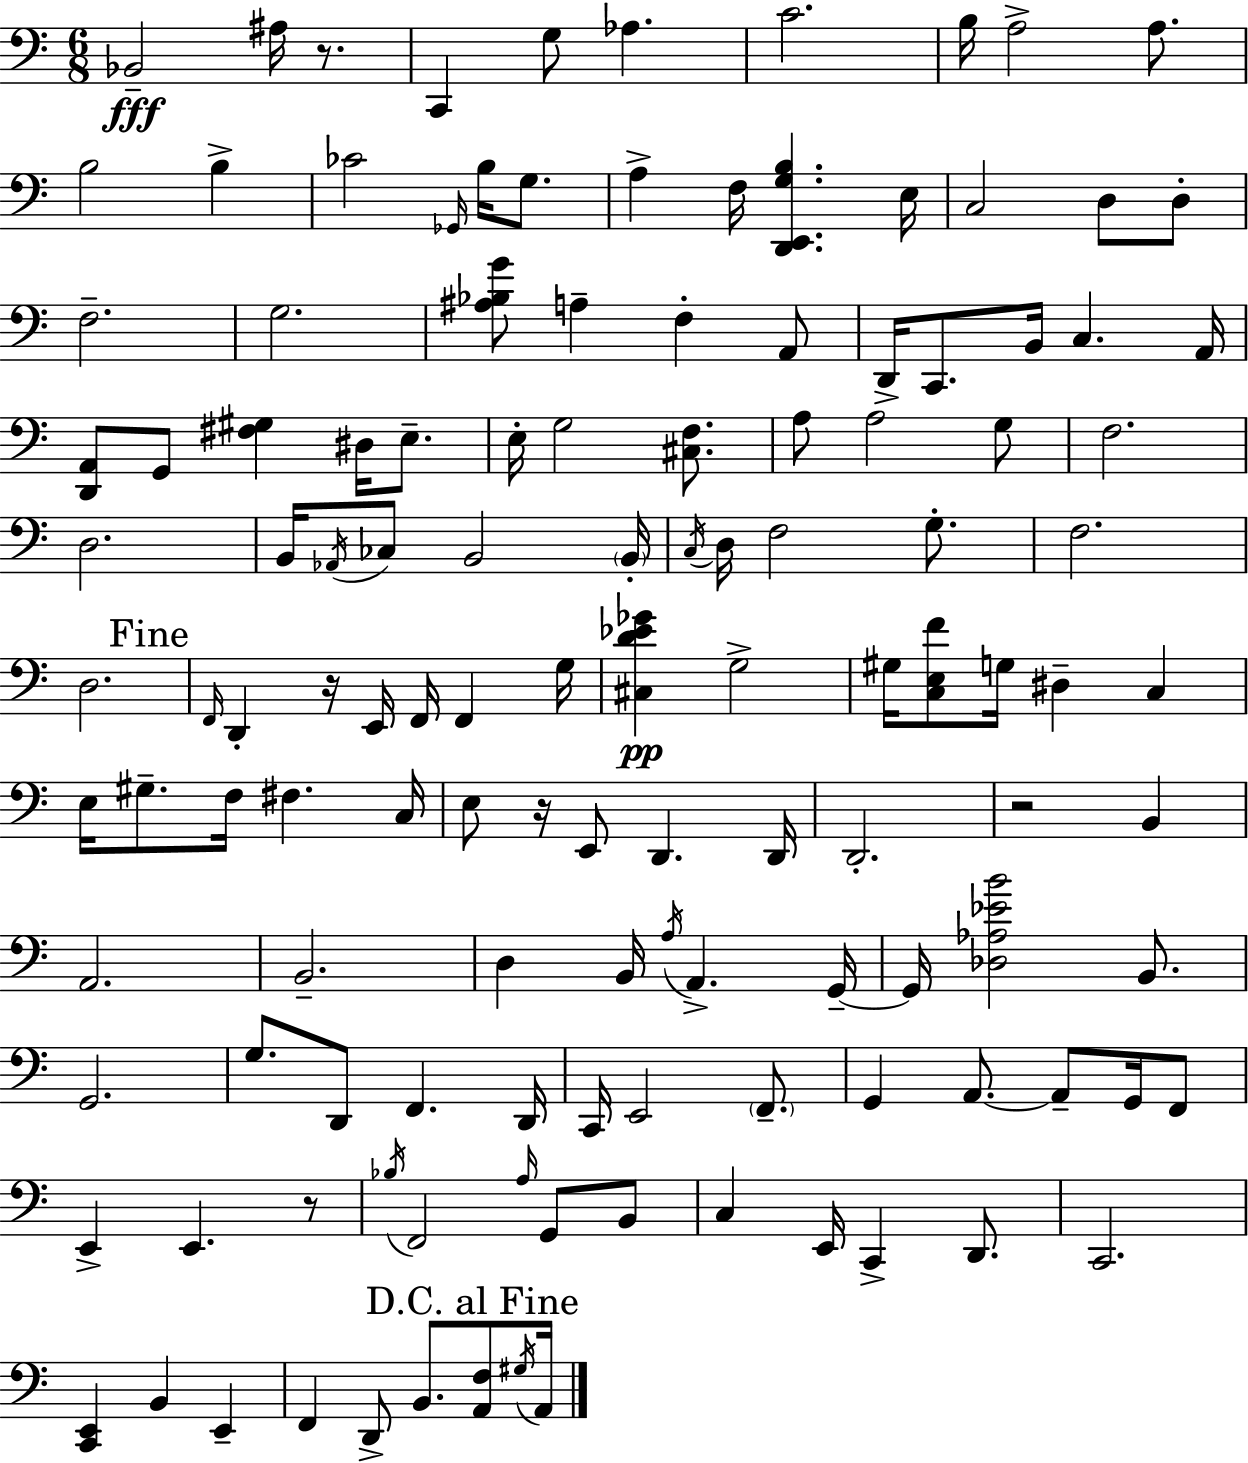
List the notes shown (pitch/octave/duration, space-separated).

Bb2/h A#3/s R/e. C2/q G3/e Ab3/q. C4/h. B3/s A3/h A3/e. B3/h B3/q Cb4/h {Gb2/s} B3/s G3/e. A3/q F3/s [D2,E2,G3,B3]/q. E3/s C3/h D3/e D3/e F3/h. G3/h. [A#3,Bb3,G4]/e A3/q F3/q A2/e D2/s C2/e. B2/s C3/q. A2/s [D2,A2]/e G2/e [F#3,G#3]/q D#3/s E3/e. E3/s G3/h [C#3,F3]/e. A3/e A3/h G3/e F3/h. D3/h. B2/s {Ab2/s} Cb3/e B2/h B2/s {C3/s} D3/s F3/h G3/e. F3/h. D3/h. {F2/s} D2/q R/s E2/s F2/s F2/q G3/s [C#3,D4,Eb4,Gb4]/q G3/h G#3/s [C3,E3,F4]/e G3/s D#3/q C3/q E3/s G#3/e. F3/s F#3/q. C3/s E3/e R/s E2/e D2/q. D2/s D2/h. R/h B2/q A2/h. B2/h. D3/q B2/s {A3/s} A2/q. G2/s G2/s [Db3,Ab3,Eb4,B4]/h B2/e. G2/h. G3/e. D2/e F2/q. D2/s C2/s E2/h F2/e. G2/q A2/e. A2/e G2/s F2/e E2/q E2/q. R/e {Bb3/s} F2/h {A3/s} G2/e B2/e C3/q E2/s C2/q D2/e. C2/h. [C2,E2]/q B2/q E2/q F2/q D2/e B2/e. [A2,F3]/e {G#3/s} A2/s